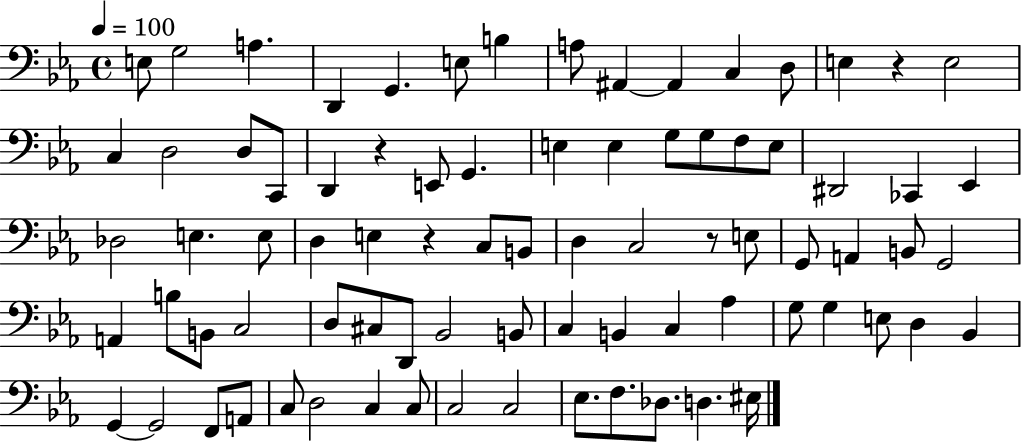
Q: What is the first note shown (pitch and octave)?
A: E3